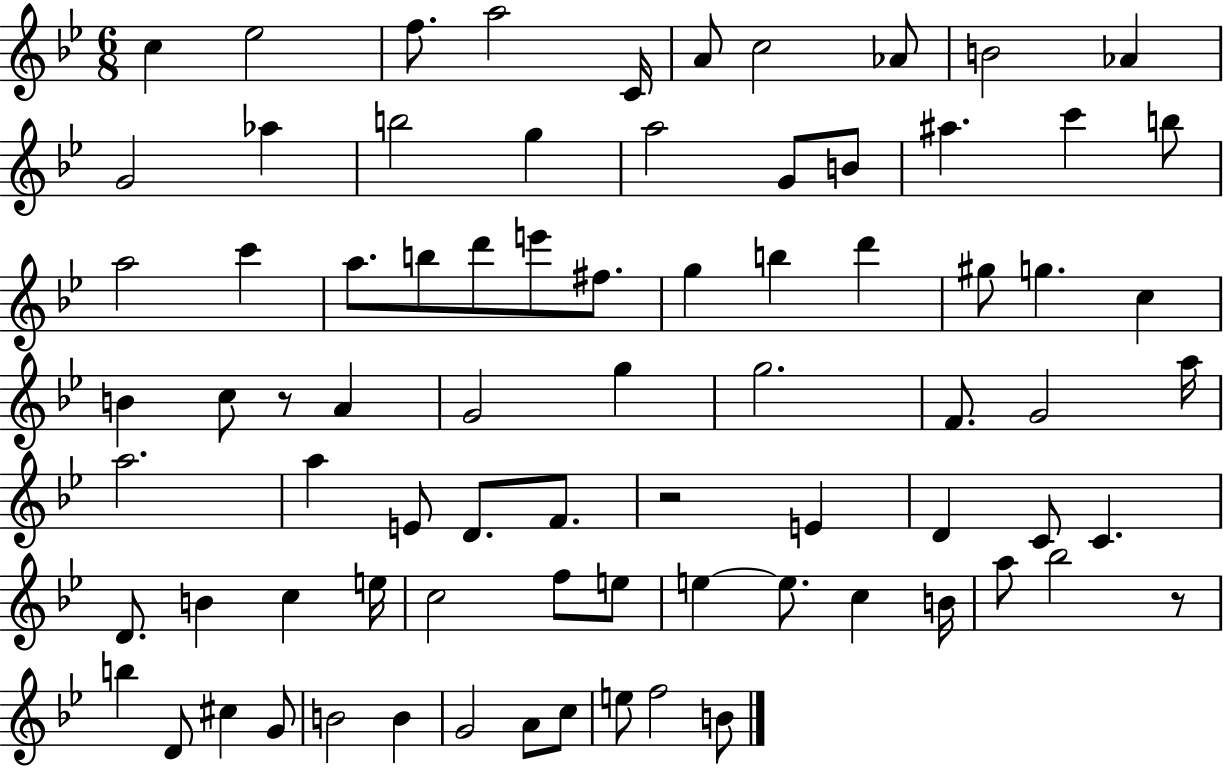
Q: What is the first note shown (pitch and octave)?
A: C5